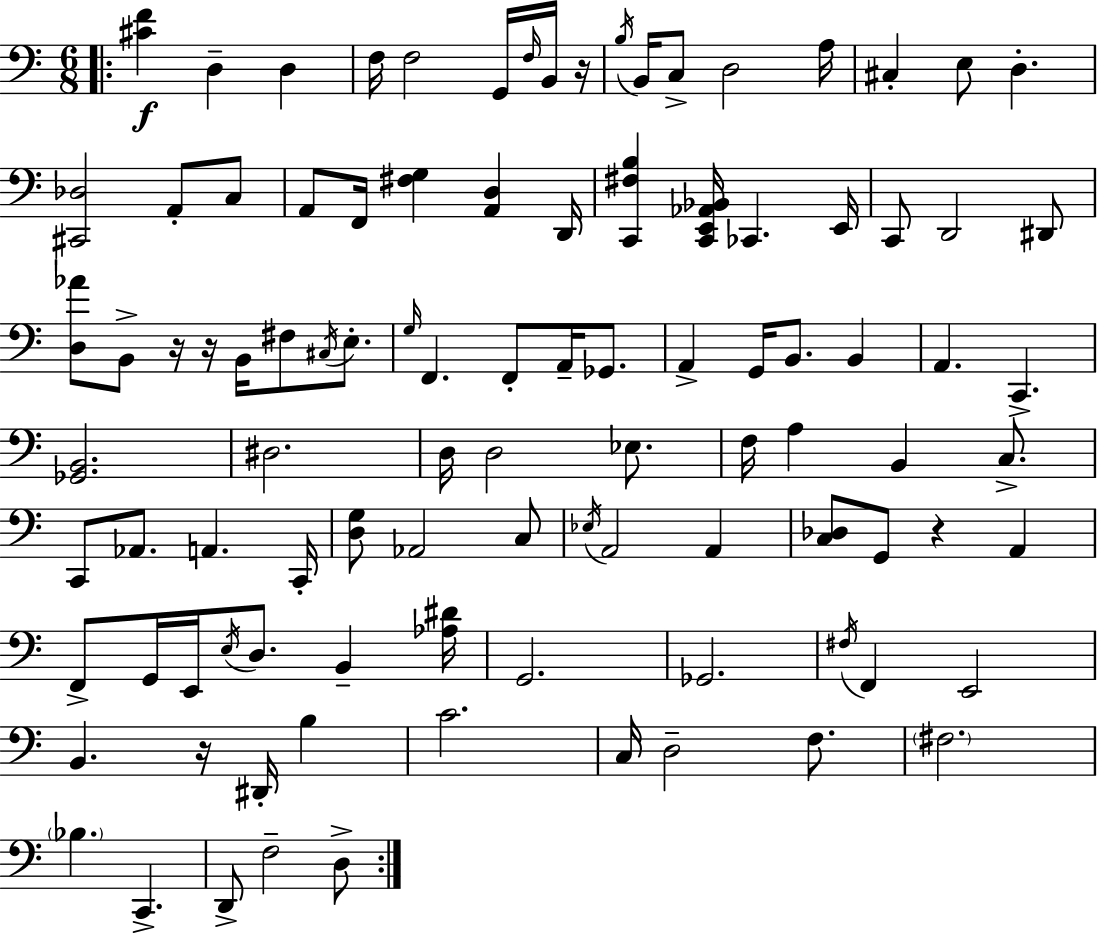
{
  \clef bass
  \numericTimeSignature
  \time 6/8
  \key c \major
  \repeat volta 2 { \bar ".|:" <cis' f'>4\f d4-- d4 | f16 f2 g,16 \grace { f16 } b,16 r16 | \acciaccatura { b16 } b,16 c8-> d2 a16 | cis4-. e8 d4.-. | \break <cis, des>2 a,8-. c8 | a,8 f,16 <fis g>4 <a, d>4 d,16 | <c, fis b>4 <c, e, aes, bes,>16 ces,4. e,16 | c,8 d,2 dis,8 | \break <d aes'>8 b,8-> r16 r16 b,16 fis8 \acciaccatura { cis16 } e8.-. | \grace { g16 } f,4. f,8-. a,16-- ges,8. | a,4-> g,16 b,8. b,4 | a,4. c,4.-> | \break <ges, b,>2. | dis2. | d16 d2 ees8. | f16 a4 b,4 c8.-> | \break c,8 aes,8. a,4. c,16-. | <d g>8 aes,2 c8 | \acciaccatura { ees16 } a,2 a,4 | <c des>8 g,8 r4 a,4 | \break f,8-> g,16 e,16 \acciaccatura { e16 } d8. b,4-- <aes dis'>16 | g,2. | ges,2. | \acciaccatura { fis16 } f,4 e,2 | \break b,4. r16 dis,16-. b4 | c'2. | c16 d2-- f8. | \parenthesize fis2. | \break \parenthesize bes4. c,4.-> | d,8-> f2-- d8-> | }
}